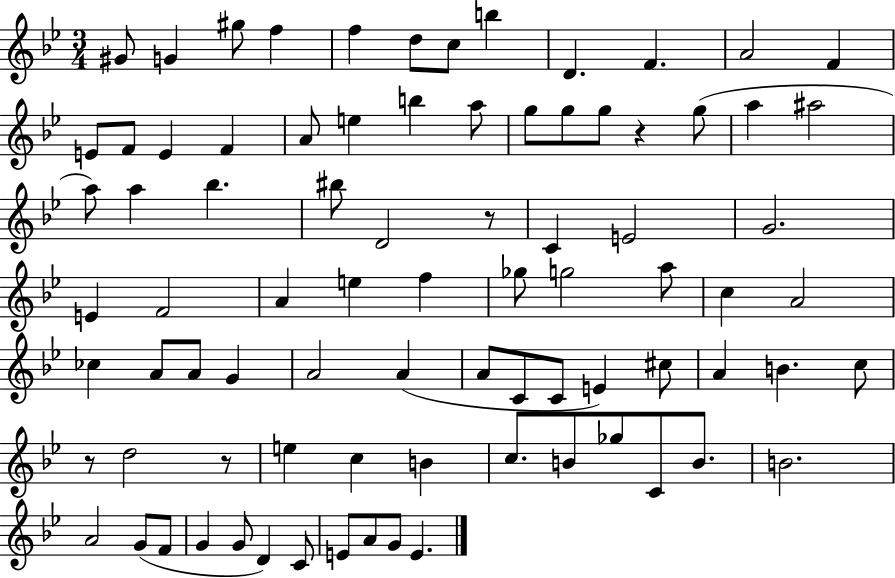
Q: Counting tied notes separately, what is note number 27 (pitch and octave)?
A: A5